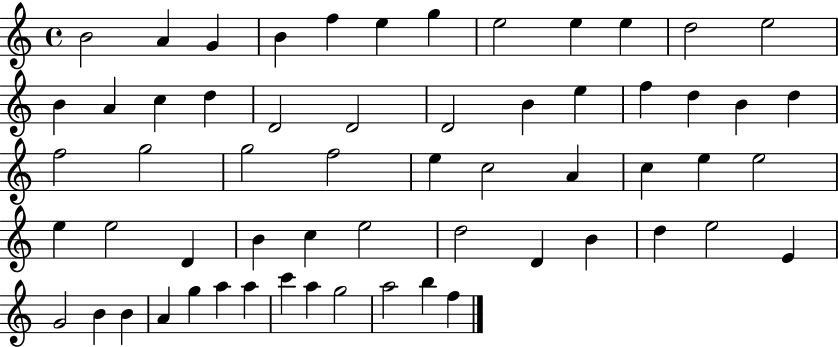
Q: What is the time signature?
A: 4/4